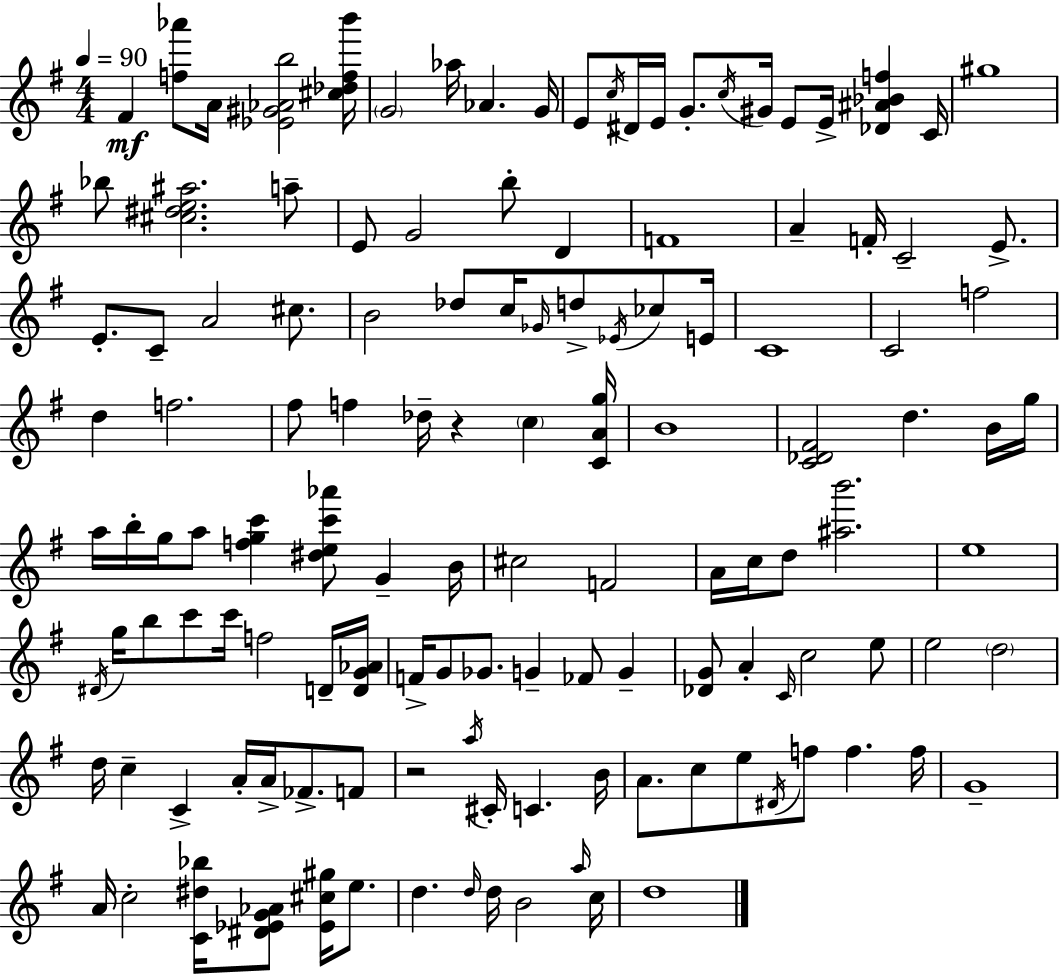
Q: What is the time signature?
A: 4/4